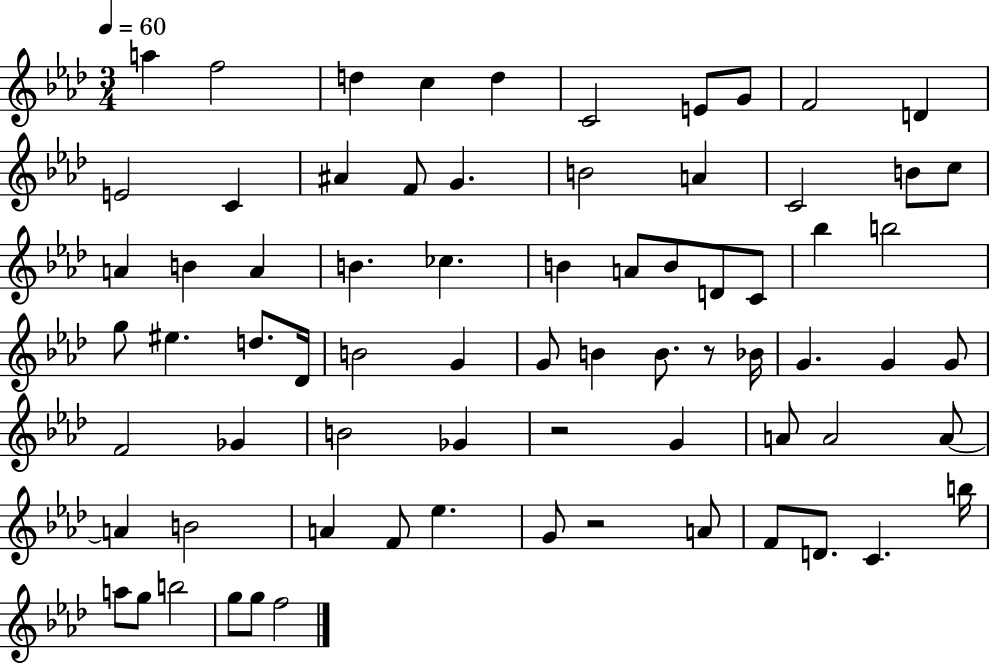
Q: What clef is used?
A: treble